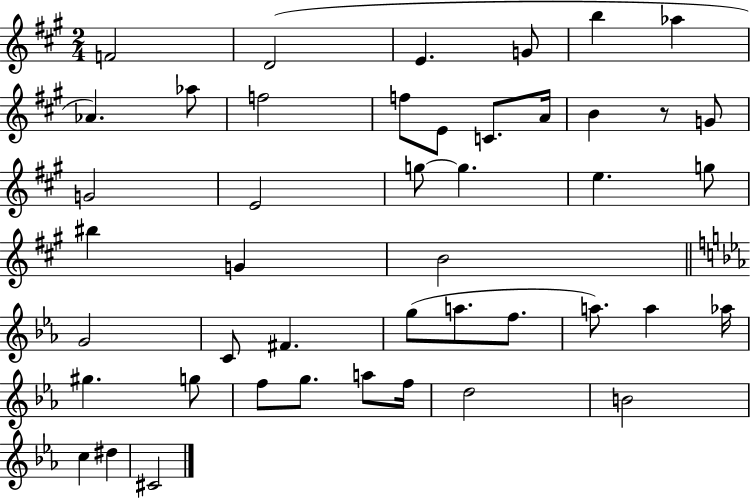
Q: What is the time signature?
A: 2/4